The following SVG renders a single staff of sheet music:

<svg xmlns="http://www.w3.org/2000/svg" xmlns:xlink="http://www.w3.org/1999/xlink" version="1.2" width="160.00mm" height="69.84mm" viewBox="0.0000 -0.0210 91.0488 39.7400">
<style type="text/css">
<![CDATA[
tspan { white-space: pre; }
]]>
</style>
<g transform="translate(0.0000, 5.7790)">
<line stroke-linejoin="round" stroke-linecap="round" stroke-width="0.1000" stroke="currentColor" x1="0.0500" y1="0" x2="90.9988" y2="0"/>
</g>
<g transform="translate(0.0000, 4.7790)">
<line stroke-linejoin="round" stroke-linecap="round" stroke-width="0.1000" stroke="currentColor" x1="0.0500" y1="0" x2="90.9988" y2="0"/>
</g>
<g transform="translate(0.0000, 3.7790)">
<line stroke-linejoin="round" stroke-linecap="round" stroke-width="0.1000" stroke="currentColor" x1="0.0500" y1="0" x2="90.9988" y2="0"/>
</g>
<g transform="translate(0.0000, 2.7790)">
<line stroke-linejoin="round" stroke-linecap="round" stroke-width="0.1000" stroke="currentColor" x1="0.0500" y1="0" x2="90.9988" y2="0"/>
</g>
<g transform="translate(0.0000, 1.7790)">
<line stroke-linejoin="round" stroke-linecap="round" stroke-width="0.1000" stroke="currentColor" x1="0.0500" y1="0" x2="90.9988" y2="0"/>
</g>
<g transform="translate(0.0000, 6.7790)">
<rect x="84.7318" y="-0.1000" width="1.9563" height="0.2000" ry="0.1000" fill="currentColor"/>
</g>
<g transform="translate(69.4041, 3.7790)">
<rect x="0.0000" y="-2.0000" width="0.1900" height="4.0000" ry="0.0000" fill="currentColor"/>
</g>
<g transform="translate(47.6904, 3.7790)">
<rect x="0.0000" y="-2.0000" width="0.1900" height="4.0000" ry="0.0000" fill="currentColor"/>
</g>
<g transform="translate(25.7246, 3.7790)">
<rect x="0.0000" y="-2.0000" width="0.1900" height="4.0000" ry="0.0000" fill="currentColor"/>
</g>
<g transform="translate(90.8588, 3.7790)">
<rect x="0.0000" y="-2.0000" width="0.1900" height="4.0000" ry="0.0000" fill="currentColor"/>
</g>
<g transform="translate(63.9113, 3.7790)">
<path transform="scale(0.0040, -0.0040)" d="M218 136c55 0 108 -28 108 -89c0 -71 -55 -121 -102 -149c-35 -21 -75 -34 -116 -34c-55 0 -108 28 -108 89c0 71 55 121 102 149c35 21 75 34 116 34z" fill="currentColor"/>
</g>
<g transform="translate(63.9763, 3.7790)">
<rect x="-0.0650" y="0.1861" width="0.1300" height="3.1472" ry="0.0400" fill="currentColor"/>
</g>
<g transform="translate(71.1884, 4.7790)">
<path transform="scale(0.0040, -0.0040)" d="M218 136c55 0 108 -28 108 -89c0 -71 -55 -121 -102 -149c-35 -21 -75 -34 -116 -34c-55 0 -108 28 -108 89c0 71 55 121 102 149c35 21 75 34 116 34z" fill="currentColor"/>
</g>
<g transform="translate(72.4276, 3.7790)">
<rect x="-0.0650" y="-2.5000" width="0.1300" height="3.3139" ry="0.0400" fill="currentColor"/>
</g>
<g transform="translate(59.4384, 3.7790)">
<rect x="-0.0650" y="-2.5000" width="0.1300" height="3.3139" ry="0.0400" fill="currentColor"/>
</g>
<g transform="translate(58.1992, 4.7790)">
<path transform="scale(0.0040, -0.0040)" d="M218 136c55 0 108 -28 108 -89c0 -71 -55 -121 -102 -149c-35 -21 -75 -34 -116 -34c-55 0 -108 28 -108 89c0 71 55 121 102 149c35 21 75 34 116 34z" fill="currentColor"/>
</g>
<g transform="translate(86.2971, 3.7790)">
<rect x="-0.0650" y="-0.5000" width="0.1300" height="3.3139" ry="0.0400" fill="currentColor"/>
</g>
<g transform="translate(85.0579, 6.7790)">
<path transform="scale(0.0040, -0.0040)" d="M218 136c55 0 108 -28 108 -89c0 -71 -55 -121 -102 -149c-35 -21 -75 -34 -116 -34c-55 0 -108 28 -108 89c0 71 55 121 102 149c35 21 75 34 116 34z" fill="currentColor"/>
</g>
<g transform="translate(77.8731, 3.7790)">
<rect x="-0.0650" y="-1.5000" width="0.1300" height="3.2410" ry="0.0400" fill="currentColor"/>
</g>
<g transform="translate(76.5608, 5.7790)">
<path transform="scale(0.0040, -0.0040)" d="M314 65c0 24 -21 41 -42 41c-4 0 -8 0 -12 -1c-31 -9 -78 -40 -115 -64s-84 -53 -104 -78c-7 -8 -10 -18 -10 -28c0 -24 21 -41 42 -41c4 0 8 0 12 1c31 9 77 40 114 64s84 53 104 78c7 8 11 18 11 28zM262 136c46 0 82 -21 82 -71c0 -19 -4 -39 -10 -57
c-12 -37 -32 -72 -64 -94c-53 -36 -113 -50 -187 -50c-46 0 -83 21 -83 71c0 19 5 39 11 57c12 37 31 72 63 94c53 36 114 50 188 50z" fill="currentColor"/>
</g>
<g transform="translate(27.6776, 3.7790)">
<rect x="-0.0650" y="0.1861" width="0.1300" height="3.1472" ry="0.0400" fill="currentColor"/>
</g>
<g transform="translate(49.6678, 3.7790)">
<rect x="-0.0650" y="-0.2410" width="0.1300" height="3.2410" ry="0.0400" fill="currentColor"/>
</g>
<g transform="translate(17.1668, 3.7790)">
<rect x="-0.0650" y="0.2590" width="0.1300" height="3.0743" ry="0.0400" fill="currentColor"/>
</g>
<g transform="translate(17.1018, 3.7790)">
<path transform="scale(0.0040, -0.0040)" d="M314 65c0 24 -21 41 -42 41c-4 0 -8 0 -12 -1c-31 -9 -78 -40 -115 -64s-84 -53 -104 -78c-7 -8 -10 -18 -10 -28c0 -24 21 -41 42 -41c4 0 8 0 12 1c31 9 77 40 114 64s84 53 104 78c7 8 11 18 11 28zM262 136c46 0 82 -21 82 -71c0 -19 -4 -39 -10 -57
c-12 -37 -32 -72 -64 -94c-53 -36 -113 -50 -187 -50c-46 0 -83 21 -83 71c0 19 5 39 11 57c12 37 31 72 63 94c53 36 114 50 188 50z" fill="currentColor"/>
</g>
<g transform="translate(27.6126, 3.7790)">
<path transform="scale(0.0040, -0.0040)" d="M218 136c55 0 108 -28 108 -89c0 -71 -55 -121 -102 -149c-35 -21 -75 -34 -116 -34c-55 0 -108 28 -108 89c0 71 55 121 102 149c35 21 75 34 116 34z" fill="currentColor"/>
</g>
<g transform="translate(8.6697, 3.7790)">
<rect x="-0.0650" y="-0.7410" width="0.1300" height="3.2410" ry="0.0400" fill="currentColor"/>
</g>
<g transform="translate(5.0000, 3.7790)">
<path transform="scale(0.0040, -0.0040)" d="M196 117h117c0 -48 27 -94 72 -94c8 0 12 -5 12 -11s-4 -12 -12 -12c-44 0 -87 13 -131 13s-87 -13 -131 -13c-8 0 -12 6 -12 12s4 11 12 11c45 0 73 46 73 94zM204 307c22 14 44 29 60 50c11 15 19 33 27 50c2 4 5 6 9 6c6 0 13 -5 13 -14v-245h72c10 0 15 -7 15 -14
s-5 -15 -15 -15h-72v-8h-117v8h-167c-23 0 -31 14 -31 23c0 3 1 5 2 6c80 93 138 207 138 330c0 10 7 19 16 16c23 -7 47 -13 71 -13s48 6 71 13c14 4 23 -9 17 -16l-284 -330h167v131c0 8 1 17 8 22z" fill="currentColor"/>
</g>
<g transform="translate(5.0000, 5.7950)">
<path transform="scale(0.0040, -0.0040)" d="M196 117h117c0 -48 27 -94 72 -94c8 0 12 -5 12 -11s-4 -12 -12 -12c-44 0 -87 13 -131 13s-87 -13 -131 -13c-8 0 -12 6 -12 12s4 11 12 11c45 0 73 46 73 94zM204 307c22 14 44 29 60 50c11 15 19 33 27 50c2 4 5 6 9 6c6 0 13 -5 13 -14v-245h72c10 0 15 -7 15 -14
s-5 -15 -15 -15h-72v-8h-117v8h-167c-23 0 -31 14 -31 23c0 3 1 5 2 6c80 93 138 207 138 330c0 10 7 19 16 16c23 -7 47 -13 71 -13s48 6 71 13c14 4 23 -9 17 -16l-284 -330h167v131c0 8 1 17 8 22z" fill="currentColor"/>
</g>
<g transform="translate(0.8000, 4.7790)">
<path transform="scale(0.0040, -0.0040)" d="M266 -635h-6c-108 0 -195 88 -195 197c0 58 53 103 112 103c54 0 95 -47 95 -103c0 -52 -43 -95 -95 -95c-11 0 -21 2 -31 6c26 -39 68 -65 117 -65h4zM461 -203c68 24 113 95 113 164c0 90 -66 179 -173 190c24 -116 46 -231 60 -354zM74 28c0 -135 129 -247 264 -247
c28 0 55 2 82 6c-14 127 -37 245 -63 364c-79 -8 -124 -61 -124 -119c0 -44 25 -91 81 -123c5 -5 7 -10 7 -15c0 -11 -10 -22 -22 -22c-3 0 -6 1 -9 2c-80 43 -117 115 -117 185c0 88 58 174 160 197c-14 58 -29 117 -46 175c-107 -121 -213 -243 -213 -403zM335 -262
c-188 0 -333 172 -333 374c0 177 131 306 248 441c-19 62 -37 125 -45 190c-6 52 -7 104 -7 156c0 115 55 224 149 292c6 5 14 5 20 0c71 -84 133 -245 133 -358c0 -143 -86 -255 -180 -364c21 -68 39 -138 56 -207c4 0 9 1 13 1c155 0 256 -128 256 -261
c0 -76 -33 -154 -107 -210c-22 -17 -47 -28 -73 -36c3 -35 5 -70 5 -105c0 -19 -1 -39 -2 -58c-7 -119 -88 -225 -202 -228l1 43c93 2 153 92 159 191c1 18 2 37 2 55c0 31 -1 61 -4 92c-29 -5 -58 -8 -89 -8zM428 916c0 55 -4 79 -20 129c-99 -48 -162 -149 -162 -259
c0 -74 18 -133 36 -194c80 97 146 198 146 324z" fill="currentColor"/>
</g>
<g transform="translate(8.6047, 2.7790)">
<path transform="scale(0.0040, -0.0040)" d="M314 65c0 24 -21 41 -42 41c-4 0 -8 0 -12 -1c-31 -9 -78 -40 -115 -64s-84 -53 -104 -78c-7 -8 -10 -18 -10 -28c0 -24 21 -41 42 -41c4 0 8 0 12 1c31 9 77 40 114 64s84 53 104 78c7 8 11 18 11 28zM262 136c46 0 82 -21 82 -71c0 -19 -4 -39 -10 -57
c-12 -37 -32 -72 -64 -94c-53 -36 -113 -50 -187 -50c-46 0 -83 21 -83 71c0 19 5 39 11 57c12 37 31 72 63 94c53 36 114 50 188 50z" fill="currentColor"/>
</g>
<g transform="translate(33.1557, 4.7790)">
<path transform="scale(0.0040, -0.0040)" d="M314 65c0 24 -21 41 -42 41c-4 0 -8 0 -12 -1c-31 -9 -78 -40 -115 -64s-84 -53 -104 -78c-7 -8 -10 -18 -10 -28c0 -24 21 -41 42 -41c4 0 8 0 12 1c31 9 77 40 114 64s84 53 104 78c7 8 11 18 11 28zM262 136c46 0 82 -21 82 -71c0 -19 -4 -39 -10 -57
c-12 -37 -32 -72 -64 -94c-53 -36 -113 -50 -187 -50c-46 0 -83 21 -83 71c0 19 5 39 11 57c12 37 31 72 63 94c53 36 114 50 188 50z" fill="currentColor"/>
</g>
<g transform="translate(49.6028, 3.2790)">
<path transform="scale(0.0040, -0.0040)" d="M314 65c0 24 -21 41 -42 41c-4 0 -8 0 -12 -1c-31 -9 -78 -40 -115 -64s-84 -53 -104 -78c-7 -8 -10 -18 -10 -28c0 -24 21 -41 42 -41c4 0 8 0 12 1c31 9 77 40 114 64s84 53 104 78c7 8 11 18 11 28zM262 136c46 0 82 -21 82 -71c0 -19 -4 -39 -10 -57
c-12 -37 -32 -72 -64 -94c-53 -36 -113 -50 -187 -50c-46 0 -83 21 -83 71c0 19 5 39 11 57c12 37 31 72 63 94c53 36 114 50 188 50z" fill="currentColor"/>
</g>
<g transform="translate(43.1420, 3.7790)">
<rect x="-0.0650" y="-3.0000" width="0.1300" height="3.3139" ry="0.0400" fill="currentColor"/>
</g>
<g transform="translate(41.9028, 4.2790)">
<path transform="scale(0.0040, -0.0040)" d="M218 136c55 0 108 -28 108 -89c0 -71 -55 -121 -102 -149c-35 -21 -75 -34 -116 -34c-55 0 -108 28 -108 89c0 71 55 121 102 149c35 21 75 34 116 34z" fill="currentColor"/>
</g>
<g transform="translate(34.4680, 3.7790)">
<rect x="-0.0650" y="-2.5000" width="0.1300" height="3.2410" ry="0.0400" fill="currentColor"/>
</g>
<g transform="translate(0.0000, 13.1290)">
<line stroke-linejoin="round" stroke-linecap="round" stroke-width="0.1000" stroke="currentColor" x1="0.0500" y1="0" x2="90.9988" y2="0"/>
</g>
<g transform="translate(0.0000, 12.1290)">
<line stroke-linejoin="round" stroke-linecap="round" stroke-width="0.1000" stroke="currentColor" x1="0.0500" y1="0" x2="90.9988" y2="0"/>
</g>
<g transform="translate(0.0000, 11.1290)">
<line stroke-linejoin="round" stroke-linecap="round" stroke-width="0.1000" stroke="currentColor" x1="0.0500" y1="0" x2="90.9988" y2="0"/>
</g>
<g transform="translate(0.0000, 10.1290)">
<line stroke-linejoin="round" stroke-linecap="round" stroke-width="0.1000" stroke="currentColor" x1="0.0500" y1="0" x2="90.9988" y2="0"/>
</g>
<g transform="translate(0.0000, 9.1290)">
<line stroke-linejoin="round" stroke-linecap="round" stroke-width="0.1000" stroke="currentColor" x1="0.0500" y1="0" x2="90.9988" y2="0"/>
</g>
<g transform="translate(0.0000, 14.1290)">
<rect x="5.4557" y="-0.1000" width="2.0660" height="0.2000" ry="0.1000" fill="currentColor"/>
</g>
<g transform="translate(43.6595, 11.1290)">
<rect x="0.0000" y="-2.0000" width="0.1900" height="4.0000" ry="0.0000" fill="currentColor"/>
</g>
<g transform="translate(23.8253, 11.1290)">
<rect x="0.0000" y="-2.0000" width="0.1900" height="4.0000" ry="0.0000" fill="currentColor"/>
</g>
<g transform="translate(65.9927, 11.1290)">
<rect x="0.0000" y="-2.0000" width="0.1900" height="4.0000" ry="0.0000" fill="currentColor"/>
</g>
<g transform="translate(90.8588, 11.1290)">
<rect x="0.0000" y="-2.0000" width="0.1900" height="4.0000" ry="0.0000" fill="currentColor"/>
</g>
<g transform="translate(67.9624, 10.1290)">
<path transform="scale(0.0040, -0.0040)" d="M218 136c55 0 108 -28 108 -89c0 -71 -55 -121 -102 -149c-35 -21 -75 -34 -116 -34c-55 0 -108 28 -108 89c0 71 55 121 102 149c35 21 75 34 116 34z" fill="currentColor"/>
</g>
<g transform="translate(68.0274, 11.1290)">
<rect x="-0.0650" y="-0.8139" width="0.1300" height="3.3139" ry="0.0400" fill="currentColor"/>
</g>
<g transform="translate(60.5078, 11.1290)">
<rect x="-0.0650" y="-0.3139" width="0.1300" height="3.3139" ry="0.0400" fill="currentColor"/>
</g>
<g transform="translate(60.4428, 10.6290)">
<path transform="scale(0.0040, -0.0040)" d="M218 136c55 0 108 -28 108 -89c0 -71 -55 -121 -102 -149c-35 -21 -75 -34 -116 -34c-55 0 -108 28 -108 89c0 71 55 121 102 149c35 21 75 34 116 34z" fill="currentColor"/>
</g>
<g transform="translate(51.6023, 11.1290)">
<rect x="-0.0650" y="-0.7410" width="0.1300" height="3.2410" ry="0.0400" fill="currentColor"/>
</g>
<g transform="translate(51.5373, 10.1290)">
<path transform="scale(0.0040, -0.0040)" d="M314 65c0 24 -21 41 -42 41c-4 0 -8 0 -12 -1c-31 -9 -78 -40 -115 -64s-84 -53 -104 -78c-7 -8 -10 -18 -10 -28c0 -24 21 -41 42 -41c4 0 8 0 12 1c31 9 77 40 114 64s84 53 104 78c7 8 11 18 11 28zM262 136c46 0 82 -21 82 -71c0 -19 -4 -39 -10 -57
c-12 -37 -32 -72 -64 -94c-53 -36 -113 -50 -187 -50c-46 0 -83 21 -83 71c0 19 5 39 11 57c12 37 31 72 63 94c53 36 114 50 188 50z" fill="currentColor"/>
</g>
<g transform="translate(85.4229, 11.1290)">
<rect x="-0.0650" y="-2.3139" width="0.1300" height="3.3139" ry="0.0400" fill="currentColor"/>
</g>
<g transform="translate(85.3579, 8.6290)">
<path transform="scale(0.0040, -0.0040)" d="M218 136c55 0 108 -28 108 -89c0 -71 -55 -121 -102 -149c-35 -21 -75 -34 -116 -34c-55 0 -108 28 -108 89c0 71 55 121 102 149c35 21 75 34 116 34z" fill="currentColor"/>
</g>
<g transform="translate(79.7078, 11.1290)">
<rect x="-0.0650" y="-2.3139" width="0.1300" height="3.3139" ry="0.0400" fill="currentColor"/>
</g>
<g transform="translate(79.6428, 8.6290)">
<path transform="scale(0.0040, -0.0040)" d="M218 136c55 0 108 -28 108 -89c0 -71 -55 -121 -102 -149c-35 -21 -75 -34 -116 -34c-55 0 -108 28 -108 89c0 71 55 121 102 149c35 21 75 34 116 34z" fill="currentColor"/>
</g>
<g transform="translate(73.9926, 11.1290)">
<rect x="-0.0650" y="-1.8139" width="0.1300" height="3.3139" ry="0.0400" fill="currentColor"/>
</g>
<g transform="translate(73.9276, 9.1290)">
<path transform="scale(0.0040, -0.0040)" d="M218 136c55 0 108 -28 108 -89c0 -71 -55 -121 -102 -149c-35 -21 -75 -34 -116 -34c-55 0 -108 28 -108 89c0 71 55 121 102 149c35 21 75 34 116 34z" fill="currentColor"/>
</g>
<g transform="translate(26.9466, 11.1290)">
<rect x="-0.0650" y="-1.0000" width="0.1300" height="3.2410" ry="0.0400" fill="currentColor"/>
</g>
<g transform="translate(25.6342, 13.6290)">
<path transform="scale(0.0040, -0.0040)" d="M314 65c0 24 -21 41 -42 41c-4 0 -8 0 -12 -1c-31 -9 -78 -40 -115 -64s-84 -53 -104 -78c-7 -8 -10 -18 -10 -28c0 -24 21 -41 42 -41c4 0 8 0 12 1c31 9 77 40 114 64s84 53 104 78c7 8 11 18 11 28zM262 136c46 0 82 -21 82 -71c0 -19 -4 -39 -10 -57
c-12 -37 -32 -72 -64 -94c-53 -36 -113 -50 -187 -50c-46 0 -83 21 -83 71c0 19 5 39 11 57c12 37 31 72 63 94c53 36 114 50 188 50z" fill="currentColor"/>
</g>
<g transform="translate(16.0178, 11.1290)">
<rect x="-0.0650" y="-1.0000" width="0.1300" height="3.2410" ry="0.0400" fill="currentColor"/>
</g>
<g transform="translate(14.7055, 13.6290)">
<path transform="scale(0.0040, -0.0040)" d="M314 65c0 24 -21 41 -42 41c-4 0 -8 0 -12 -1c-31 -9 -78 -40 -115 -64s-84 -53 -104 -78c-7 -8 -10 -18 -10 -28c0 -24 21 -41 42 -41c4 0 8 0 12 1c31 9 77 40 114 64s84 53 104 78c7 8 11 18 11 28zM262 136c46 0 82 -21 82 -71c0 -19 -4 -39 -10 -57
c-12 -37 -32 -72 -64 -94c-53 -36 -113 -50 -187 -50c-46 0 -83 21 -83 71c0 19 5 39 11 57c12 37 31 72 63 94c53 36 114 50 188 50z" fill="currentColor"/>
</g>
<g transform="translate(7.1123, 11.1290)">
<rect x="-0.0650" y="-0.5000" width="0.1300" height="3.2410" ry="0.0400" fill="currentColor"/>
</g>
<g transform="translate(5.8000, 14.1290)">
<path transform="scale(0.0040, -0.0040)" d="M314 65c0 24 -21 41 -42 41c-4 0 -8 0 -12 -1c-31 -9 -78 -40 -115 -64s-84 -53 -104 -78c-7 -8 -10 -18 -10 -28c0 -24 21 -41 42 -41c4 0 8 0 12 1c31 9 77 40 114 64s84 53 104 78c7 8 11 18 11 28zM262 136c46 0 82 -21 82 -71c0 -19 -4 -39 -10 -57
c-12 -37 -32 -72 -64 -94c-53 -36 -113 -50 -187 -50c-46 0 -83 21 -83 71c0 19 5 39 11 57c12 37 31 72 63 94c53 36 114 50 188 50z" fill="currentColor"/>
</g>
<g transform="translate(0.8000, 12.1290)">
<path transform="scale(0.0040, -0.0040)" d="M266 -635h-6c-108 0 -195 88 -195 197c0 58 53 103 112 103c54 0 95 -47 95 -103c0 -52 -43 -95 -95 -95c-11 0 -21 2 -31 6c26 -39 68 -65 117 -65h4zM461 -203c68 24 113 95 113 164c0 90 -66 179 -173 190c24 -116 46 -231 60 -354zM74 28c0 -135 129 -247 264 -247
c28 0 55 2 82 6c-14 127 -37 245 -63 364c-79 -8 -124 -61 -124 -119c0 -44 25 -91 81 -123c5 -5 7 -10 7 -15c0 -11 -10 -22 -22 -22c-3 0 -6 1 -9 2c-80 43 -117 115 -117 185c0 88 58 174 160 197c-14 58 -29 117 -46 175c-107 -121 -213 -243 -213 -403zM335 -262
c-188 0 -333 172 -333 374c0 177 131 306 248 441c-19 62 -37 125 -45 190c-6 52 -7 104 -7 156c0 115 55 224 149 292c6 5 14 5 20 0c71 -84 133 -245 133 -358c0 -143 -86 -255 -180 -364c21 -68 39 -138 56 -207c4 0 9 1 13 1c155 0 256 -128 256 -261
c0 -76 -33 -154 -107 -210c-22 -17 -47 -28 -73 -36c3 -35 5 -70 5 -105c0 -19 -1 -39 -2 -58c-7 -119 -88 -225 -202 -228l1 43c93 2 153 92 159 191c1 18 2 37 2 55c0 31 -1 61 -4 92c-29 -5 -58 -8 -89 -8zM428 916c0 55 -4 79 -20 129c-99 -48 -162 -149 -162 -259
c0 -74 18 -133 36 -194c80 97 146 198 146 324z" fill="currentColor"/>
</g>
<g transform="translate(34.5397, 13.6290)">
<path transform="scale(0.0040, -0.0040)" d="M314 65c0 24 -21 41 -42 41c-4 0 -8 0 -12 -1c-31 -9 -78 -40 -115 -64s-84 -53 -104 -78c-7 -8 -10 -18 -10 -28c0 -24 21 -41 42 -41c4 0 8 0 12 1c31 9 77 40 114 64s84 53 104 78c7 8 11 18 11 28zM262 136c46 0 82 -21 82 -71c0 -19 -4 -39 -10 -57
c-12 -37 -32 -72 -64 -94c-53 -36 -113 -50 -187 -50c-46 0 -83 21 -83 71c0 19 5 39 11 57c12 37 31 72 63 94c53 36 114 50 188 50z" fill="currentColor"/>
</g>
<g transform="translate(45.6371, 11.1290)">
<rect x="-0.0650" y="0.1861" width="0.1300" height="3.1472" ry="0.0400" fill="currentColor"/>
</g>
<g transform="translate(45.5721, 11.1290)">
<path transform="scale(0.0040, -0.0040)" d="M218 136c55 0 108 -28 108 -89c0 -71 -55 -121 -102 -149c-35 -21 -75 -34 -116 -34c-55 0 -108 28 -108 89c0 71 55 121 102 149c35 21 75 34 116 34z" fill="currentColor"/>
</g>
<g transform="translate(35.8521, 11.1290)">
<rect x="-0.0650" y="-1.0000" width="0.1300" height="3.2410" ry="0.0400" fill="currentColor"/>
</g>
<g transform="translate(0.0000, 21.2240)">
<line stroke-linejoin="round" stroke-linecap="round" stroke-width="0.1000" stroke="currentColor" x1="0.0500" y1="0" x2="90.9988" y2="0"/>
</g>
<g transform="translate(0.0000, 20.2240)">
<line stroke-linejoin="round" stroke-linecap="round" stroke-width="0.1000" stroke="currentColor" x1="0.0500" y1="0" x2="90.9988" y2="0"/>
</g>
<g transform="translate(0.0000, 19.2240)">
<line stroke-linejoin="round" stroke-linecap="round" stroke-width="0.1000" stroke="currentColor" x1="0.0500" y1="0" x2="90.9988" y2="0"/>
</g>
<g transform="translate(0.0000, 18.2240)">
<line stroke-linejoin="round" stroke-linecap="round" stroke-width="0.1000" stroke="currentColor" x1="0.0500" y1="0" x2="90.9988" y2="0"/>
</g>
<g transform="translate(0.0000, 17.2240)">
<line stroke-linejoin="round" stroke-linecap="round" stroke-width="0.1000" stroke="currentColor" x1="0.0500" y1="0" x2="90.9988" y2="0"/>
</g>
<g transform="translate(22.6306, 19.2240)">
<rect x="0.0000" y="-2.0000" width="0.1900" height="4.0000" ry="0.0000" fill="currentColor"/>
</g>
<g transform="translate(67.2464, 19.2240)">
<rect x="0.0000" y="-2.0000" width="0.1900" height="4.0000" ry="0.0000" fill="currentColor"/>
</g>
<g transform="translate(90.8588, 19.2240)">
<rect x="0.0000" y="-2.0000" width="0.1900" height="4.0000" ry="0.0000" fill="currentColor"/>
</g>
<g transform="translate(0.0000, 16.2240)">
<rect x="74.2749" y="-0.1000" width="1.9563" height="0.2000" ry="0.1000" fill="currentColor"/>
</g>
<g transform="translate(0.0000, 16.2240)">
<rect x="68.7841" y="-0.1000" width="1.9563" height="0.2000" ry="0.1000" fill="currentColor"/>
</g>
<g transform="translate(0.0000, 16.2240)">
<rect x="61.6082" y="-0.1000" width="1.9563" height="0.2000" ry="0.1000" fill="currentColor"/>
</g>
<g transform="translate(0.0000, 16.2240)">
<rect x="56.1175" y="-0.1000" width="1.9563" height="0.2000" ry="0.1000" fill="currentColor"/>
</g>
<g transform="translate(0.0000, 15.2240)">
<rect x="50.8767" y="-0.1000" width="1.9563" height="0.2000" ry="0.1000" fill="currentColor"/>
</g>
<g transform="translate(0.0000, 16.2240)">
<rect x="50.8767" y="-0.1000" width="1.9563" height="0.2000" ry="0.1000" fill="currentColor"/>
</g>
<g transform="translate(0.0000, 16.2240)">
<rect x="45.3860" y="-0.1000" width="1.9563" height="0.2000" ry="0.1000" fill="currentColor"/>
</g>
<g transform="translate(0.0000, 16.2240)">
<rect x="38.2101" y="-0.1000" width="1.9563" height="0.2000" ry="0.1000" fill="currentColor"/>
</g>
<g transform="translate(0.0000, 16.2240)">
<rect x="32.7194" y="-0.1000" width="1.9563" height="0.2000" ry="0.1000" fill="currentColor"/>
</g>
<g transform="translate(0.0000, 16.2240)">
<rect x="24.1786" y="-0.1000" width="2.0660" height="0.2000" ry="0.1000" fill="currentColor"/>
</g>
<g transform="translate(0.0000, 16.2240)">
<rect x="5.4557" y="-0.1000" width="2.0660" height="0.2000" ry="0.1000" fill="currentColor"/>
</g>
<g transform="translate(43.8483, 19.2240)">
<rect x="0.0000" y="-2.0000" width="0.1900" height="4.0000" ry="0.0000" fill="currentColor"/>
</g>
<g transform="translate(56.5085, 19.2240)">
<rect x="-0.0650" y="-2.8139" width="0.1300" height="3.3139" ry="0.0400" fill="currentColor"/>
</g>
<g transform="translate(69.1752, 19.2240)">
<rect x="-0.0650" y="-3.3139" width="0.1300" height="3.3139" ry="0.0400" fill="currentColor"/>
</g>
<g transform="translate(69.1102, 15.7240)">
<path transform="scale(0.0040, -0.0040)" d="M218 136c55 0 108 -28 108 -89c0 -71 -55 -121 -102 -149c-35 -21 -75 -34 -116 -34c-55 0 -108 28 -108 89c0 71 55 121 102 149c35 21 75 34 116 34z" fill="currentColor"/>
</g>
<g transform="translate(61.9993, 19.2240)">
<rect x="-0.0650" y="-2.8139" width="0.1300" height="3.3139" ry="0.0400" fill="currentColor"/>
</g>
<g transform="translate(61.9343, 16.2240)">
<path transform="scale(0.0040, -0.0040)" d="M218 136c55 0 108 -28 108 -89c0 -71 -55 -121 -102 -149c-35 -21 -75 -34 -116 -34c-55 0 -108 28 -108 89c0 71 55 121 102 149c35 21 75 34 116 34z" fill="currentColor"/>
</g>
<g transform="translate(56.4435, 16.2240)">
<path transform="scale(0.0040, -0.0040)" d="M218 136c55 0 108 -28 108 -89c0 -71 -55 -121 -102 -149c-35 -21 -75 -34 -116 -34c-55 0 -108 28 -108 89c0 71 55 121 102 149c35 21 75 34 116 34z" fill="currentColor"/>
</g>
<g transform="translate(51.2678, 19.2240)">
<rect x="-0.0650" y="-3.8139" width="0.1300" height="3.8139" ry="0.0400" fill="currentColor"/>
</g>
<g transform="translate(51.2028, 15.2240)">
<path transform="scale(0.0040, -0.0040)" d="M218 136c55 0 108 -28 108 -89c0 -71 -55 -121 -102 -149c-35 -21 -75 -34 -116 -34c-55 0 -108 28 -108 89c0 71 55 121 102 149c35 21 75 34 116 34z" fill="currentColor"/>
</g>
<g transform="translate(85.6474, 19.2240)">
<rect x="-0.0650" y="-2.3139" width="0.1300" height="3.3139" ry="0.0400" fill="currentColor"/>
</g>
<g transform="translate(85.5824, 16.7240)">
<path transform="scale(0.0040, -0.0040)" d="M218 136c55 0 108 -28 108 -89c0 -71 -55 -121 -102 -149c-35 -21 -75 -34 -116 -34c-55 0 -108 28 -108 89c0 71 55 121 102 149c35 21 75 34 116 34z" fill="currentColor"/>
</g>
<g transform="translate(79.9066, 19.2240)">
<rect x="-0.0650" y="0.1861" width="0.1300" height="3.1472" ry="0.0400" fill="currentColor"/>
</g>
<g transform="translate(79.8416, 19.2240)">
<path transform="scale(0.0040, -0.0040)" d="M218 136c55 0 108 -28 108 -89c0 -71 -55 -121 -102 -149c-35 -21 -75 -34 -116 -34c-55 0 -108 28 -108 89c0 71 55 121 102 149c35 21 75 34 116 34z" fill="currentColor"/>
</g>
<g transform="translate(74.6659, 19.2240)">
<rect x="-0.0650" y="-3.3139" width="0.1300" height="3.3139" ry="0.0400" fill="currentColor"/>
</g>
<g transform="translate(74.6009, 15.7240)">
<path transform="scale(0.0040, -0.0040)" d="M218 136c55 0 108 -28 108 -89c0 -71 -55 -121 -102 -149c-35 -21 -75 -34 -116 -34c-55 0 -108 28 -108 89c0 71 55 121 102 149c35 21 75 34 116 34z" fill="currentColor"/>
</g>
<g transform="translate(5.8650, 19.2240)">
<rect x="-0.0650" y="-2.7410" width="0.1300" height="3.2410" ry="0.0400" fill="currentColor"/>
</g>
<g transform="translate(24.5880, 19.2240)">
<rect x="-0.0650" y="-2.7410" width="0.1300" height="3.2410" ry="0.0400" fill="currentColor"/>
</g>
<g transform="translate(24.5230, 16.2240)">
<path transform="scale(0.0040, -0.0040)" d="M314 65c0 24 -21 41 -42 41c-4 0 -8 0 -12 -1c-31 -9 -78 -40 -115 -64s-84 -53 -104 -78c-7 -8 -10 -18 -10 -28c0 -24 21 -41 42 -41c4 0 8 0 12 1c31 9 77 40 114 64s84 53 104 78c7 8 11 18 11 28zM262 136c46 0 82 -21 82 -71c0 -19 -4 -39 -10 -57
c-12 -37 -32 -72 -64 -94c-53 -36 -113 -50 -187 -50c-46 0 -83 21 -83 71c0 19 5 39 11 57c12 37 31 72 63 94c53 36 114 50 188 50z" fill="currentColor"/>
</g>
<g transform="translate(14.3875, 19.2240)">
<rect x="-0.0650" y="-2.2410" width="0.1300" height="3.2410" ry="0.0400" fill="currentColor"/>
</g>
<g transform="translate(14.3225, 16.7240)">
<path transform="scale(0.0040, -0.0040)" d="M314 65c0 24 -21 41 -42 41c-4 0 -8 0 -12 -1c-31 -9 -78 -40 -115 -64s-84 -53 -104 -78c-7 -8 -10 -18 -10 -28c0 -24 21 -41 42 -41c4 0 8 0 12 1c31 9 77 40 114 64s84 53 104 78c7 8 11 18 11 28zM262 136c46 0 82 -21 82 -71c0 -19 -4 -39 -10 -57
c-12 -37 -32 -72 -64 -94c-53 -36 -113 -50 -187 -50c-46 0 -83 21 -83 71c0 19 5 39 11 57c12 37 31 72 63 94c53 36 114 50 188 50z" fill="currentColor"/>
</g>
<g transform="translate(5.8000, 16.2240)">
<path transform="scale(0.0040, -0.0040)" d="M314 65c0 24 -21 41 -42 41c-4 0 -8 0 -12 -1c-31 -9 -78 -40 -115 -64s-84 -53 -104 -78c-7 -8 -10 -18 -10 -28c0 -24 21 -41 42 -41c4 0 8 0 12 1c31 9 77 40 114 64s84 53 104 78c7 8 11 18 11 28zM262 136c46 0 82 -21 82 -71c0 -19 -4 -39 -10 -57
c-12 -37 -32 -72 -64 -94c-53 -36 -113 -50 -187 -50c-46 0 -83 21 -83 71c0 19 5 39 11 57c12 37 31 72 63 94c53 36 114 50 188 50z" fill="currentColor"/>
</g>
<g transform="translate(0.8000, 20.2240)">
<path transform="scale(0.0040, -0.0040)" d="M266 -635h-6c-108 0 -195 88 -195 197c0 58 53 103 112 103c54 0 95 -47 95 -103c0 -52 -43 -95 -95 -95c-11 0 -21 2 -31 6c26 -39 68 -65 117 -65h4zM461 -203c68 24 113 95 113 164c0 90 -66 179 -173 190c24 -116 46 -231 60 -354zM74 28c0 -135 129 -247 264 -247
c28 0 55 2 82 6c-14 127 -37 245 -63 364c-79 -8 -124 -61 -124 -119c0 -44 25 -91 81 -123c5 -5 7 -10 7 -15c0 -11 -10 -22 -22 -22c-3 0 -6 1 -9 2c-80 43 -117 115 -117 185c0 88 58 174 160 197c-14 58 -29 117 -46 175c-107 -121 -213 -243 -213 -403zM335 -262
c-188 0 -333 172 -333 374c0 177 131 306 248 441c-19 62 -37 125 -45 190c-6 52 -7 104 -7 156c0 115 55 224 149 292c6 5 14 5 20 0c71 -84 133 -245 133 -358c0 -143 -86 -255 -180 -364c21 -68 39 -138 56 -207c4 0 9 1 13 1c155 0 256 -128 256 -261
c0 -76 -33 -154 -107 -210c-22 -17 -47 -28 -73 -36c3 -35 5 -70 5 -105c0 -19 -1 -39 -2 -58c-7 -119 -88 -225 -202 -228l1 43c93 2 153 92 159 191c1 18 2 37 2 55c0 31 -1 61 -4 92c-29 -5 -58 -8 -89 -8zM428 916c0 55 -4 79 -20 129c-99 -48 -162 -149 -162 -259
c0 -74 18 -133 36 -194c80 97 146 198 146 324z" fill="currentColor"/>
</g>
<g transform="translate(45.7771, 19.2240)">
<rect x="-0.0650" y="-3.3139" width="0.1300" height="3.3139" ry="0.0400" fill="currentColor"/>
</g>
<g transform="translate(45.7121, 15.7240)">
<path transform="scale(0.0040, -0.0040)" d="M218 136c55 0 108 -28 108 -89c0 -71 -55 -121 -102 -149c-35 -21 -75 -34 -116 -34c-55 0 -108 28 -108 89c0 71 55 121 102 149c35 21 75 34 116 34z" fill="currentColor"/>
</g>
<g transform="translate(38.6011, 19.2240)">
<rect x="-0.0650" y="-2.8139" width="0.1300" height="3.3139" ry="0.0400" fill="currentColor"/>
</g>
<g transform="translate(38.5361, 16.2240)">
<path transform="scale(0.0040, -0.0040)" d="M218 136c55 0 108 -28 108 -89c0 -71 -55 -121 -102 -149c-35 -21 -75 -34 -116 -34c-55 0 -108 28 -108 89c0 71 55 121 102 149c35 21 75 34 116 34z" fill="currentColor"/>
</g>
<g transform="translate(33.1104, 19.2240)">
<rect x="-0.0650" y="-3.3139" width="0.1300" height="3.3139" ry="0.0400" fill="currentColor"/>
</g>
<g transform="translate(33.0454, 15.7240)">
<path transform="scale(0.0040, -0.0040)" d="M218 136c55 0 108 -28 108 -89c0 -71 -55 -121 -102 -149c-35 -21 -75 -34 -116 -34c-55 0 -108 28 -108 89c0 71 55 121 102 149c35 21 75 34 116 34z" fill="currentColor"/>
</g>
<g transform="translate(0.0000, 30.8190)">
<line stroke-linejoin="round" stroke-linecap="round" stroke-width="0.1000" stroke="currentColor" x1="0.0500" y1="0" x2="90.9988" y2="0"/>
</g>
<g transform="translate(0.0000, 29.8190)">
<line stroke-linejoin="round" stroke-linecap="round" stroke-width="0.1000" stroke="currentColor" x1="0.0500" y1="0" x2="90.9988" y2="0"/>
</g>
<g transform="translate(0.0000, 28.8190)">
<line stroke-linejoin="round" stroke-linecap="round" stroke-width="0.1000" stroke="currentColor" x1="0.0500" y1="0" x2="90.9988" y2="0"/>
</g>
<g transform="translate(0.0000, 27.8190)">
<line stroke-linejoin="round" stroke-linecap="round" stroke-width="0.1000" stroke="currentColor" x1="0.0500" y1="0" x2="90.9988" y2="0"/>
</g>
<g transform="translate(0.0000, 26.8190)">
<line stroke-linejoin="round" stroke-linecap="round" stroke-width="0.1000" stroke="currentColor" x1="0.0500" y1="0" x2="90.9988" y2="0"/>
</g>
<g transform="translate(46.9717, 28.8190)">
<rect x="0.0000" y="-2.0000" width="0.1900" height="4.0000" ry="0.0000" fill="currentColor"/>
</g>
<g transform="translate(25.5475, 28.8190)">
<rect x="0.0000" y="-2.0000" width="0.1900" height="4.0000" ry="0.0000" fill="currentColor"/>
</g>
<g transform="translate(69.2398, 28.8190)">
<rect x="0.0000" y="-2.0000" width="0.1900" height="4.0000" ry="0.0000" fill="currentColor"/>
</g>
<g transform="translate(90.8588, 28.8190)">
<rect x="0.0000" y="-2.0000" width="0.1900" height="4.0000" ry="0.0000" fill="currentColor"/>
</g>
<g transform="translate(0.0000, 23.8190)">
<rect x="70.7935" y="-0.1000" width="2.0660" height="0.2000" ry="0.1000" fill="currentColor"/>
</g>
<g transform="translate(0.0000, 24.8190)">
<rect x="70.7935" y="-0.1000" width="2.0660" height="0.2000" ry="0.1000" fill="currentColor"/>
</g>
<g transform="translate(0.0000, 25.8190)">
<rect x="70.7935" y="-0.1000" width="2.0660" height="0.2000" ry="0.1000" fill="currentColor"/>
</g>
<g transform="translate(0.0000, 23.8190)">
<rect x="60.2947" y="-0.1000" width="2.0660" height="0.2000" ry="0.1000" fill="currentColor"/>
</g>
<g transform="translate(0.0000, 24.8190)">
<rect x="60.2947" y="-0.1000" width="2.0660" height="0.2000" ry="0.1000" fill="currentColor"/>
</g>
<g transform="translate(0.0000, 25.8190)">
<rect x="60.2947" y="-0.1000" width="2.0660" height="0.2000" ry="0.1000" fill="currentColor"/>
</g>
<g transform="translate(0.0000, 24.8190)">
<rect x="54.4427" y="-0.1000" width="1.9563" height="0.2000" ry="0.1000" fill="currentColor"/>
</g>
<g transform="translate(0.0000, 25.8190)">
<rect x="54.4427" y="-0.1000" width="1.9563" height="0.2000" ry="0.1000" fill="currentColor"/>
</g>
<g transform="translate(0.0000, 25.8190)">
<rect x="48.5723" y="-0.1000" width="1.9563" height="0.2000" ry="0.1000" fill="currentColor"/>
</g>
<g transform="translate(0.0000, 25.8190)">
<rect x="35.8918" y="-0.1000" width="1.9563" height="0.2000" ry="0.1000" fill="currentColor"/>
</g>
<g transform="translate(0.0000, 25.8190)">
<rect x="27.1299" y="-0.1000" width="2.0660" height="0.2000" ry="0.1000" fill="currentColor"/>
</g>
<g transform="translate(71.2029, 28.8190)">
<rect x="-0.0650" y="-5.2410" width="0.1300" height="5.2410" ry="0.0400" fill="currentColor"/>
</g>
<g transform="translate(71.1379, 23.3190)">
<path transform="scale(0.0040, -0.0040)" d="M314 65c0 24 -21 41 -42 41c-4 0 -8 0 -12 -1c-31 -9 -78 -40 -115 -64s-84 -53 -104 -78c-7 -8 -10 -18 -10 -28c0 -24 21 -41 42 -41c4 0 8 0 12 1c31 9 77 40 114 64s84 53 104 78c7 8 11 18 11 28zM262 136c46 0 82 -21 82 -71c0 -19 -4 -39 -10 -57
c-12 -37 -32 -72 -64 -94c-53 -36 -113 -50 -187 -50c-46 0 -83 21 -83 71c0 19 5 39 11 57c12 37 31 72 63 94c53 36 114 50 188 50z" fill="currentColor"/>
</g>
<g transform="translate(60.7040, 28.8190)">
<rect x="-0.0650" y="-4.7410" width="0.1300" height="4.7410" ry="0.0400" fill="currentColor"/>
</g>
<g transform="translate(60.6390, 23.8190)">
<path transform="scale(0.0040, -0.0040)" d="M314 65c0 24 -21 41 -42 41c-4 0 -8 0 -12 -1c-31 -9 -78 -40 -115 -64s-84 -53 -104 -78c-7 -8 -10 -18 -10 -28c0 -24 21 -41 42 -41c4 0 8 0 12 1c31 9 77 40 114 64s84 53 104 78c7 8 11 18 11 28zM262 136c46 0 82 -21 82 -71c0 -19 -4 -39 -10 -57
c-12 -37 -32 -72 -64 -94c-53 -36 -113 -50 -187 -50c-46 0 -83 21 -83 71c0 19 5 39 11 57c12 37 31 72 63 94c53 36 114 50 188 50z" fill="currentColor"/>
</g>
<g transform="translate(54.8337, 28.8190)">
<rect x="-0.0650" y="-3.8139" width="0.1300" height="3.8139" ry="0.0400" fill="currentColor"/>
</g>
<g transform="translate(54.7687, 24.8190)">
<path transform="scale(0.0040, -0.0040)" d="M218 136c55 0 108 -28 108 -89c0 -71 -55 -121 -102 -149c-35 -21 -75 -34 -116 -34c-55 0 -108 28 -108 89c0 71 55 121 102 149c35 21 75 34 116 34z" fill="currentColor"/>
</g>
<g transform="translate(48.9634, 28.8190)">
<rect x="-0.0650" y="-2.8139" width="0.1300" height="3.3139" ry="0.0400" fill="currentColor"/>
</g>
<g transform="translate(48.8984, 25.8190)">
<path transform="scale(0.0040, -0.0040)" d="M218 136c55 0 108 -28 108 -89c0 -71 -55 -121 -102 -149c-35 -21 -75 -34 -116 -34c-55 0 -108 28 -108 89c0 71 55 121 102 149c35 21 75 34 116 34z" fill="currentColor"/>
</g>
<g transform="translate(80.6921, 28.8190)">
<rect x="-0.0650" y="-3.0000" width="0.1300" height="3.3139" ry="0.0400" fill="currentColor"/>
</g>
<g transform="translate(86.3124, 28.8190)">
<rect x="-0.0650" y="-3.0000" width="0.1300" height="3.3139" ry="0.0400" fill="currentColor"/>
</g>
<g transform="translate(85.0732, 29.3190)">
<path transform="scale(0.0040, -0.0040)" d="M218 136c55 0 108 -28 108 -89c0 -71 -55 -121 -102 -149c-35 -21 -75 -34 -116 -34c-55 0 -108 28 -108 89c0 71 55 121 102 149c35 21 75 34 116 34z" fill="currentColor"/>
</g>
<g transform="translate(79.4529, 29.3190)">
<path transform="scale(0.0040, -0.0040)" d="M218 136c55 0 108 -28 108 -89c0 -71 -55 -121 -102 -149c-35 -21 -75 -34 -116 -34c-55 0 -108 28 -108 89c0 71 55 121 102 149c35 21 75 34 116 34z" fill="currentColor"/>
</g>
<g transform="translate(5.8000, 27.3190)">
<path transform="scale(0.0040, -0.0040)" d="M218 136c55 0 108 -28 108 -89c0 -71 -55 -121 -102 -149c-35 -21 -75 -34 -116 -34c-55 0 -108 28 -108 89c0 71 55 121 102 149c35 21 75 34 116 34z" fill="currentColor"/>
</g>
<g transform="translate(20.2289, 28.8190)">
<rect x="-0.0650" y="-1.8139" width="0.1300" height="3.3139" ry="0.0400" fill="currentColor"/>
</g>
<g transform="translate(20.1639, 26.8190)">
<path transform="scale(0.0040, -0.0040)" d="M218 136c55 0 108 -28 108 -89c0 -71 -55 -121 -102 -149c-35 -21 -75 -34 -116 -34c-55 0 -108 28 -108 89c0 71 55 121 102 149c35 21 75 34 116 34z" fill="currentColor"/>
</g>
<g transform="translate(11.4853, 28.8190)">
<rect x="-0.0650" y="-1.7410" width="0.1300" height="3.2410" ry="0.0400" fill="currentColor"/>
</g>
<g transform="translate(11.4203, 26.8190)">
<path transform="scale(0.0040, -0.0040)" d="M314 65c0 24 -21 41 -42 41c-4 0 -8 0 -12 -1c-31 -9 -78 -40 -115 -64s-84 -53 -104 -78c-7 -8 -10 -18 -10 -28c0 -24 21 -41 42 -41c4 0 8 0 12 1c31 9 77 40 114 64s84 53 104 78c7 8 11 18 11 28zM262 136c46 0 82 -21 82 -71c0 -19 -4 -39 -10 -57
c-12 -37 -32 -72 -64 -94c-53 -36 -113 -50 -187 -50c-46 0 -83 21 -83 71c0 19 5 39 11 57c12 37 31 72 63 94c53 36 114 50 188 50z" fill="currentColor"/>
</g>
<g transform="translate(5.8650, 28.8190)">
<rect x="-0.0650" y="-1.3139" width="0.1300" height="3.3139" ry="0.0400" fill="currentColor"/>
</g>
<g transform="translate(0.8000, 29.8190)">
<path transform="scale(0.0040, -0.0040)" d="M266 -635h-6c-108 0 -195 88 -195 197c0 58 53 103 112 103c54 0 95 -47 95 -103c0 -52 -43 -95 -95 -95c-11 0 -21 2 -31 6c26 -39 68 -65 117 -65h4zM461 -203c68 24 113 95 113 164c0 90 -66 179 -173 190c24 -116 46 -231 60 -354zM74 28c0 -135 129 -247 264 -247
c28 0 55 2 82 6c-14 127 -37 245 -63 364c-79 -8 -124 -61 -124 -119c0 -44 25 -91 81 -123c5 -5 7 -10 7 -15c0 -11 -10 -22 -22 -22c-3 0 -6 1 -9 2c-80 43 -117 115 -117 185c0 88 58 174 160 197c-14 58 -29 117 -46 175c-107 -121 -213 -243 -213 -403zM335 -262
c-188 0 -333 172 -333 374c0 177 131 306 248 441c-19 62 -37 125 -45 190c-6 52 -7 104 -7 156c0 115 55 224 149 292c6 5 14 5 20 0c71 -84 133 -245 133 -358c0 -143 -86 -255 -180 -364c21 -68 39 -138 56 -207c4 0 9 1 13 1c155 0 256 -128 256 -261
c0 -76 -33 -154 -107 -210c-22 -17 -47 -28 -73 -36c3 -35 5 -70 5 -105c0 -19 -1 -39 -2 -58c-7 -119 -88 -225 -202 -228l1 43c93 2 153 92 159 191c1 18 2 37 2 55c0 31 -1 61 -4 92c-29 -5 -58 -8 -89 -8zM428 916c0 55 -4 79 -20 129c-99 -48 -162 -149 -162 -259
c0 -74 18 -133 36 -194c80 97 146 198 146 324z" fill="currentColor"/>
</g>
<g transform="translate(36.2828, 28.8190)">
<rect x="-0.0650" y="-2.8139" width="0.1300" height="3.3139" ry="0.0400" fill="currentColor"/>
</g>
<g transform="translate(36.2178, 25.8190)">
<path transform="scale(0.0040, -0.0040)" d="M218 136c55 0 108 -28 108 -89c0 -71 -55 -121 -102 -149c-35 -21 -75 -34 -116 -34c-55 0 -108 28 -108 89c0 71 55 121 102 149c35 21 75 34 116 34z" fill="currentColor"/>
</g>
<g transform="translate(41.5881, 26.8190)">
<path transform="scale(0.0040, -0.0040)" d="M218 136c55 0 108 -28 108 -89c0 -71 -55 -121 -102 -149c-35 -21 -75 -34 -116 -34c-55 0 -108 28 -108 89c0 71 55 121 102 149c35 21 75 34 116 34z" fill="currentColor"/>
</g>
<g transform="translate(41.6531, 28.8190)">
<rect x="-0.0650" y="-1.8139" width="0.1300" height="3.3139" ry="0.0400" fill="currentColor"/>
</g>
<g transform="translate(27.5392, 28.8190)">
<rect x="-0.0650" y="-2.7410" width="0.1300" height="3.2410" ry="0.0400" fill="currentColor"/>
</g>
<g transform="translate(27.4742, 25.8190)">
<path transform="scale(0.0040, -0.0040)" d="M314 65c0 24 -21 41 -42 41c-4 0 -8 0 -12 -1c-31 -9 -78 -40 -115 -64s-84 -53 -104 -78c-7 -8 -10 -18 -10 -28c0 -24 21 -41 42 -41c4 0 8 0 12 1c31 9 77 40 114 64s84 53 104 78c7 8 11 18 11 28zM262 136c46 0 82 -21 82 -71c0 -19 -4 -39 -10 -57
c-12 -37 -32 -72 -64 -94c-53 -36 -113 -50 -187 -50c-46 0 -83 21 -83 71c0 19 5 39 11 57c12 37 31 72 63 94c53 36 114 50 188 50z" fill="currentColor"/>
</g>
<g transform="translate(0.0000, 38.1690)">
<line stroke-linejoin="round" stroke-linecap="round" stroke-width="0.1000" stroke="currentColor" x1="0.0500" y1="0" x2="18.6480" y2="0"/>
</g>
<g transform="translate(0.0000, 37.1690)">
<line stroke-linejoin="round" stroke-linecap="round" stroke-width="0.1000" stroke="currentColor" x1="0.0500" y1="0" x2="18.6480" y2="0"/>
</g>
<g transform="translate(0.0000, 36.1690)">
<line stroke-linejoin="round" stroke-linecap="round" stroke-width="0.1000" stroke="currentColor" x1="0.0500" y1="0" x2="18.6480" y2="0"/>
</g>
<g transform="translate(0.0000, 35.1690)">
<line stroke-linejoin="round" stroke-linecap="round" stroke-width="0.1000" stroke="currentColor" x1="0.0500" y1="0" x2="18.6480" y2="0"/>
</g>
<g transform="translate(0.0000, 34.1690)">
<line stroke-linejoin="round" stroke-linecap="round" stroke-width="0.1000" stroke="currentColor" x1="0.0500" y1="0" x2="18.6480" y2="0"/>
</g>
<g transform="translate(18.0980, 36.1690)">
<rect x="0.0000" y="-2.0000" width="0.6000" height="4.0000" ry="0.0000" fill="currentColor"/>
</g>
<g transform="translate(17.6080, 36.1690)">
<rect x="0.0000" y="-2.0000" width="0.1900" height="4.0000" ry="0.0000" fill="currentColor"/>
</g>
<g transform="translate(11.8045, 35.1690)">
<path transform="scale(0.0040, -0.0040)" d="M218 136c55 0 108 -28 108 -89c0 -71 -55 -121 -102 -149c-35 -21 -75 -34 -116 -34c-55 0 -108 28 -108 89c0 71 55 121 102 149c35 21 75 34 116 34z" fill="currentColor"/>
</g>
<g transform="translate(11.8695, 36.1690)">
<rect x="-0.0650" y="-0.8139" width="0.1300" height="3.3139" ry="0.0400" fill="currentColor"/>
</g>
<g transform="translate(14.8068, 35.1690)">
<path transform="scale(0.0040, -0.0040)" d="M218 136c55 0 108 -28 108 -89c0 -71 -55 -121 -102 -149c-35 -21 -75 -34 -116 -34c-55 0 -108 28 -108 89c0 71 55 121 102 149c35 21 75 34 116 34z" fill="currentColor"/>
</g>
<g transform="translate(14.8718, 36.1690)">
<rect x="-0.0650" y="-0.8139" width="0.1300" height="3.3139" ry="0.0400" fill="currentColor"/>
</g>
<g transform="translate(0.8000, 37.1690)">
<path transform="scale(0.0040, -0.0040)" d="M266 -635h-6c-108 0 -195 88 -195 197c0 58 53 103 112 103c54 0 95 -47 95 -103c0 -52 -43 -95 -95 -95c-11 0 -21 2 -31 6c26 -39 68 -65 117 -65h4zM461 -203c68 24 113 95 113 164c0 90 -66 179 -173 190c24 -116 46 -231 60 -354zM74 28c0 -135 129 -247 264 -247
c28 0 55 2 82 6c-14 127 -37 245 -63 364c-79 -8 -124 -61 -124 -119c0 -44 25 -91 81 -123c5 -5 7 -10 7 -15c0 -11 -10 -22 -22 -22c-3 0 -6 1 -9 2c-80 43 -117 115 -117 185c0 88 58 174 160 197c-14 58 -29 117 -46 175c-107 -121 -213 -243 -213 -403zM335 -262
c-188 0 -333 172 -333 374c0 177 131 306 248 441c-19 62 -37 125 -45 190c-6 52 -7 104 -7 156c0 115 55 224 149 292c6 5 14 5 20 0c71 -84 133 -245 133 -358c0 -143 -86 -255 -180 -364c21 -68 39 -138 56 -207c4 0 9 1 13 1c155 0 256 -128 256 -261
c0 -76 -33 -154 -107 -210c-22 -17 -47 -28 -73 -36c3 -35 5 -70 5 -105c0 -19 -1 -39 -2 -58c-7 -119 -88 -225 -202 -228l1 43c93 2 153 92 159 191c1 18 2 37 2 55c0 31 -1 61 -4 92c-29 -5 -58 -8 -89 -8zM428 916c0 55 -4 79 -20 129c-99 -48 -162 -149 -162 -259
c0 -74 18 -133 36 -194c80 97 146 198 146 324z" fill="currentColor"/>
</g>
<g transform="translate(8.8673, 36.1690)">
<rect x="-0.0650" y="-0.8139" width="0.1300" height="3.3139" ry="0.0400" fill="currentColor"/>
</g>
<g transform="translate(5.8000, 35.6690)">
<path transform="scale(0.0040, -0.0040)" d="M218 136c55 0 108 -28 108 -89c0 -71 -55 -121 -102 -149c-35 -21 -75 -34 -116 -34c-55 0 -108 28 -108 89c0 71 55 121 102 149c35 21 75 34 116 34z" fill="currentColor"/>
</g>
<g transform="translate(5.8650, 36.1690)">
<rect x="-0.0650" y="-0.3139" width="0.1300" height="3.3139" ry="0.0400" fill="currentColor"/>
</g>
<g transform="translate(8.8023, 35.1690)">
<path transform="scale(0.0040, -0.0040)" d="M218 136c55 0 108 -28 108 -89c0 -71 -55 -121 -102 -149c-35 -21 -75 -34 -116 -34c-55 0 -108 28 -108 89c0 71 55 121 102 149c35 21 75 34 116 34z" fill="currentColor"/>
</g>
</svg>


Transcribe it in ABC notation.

X:1
T:
M:4/4
L:1/8
K:C
d4 B4 | B2 G4 A2 | c4 G2 B2 | G2 E4 C2 |
C4 D4 | D4 D4 | B2 d4 c2 | d2 f2 g2 g2 |
a4 g4 | a4 b2 a2 | b2 c'2 a2 a2 | b2 b2 B2 g2 |
e2 f4 f2 | a4 a2 f2 | a2 c'2 e'4 | f'4 A2 A2 |
c2 d2 d2 d2 |]